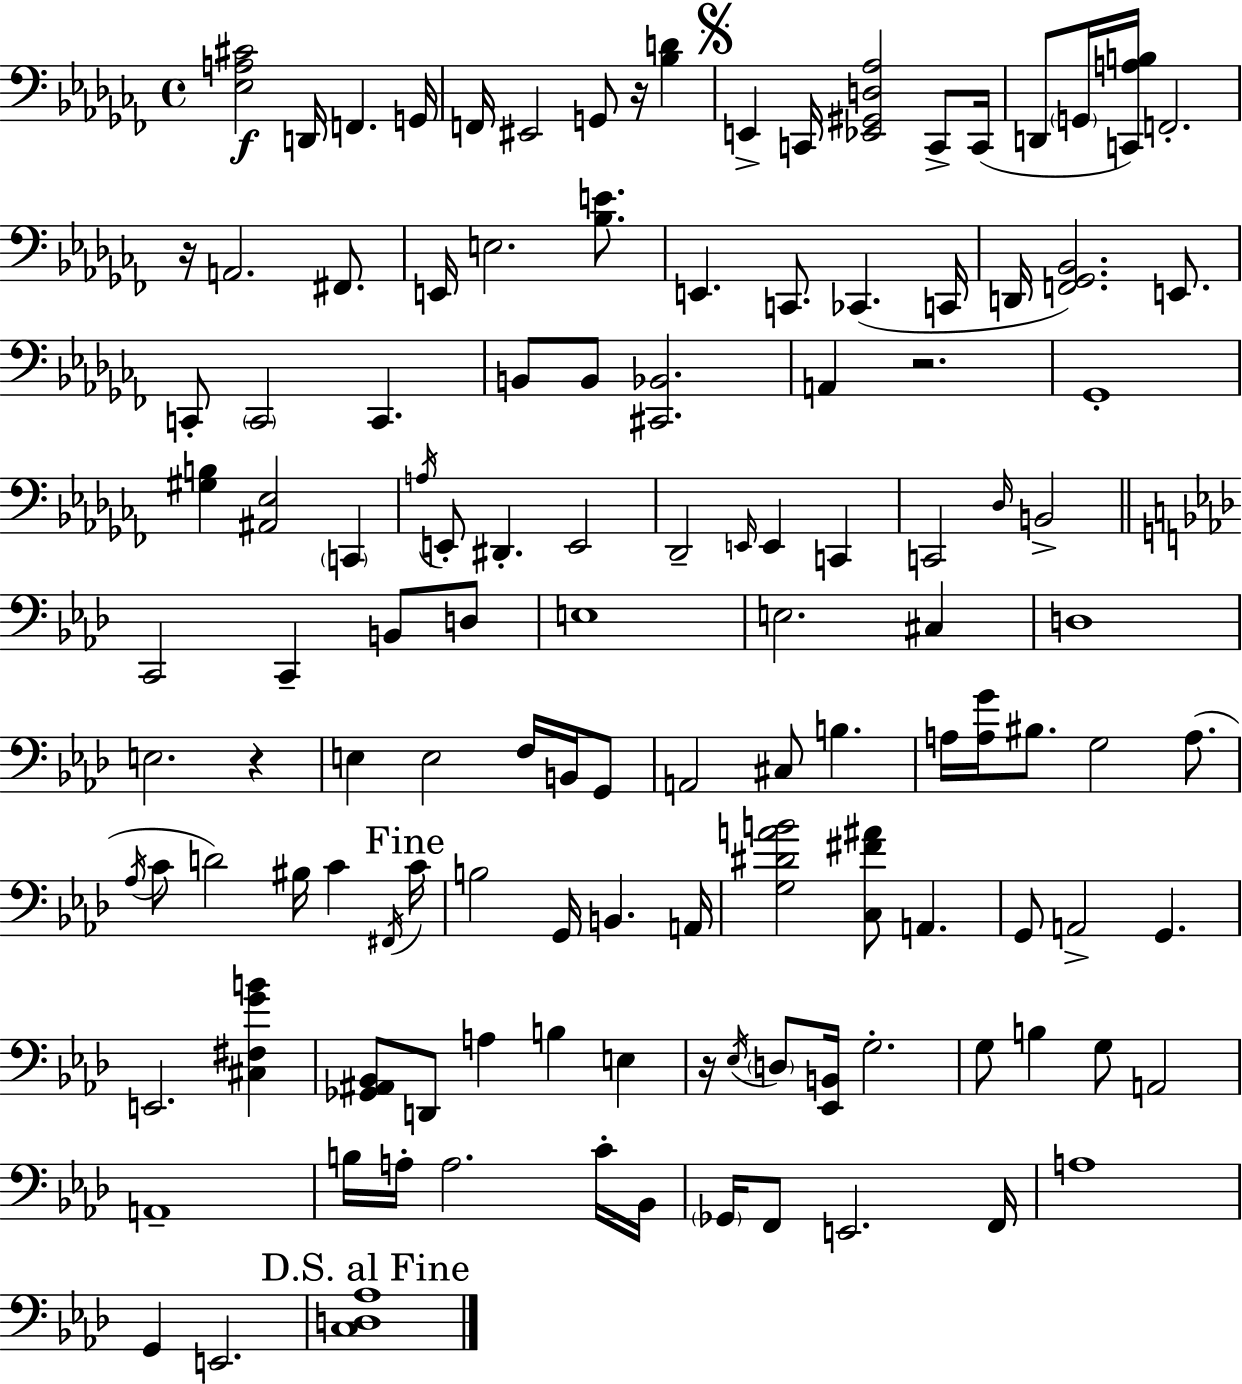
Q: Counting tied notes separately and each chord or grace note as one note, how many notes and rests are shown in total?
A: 124